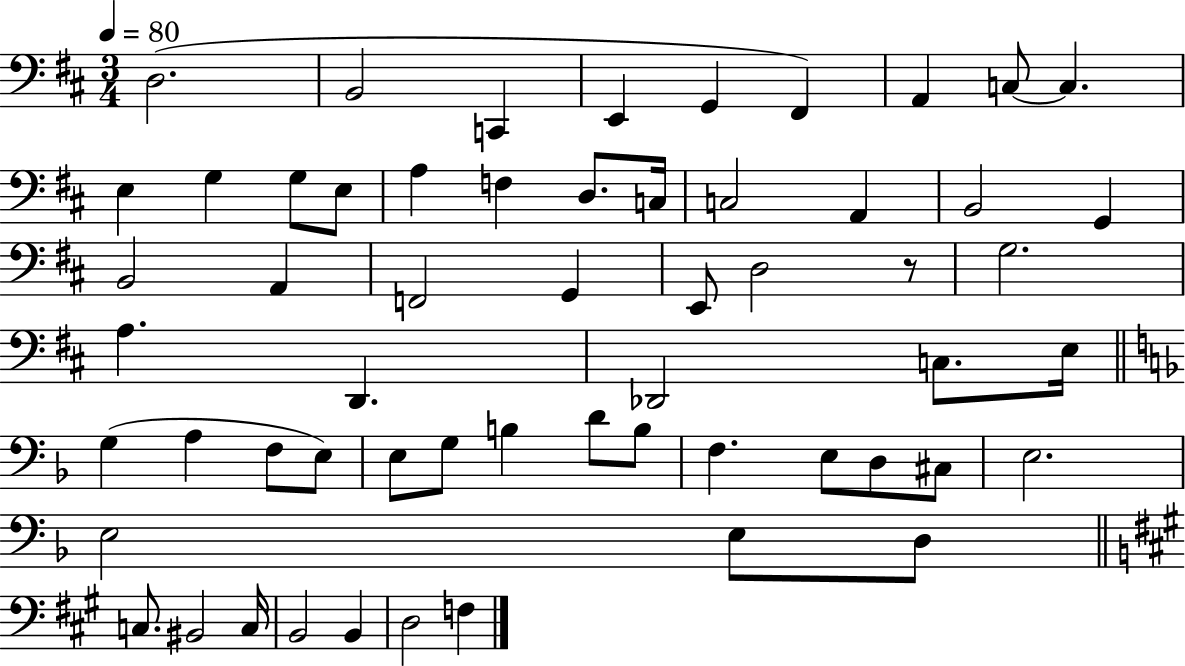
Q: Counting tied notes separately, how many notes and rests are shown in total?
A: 58